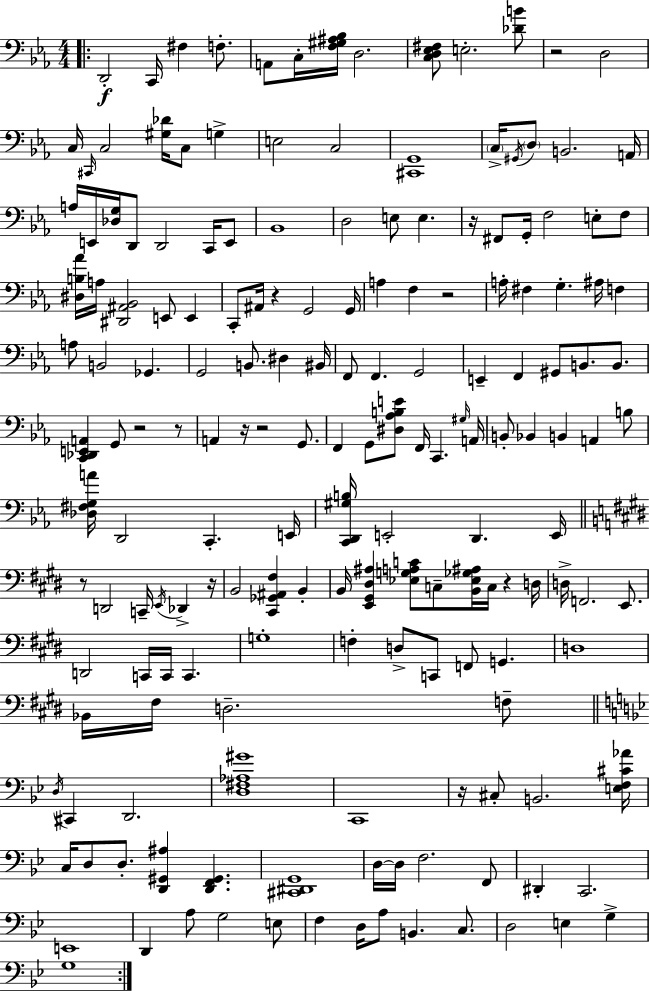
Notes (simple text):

D2/h C2/s F#3/q F3/e. A2/e C3/s [F3,G#3,A#3,Bb3]/s D3/h. [C3,D3,Eb3,F#3]/e E3/h. [Db4,B4]/e R/h D3/h C3/s {C#2/s} C3/h [G#3,Db4]/s C3/e G3/q E3/h C3/h [C#2,G2]/w C3/s {G#2/s} D3/e B2/h. A2/s A3/s E2/s [Db3,G3]/s D2/e D2/h C2/s E2/e Bb2/w D3/h E3/e E3/q. R/s F#2/e G2/s F3/h E3/e F3/e [D#3,B3,Ab4]/s A3/s [D#2,A#2,Bb2]/h E2/e E2/q C2/e A#2/s R/q G2/h G2/s A3/q F3/q R/h A3/s F#3/q G3/q. A#3/s F3/q A3/e B2/h Gb2/q. G2/h B2/e. D#3/q B#2/s F2/e F2/q. G2/h E2/q F2/q G#2/e B2/e. B2/e. [C2,Db2,E2,A2]/q G2/e R/h R/e A2/q R/s R/h G2/e. F2/q G2/e [D#3,Ab3,B3,E4]/e F2/s C2/q. {G#3/s} A2/s B2/e Bb2/q B2/q A2/q B3/e [Db3,F#3,G3,A4]/s D2/h C2/q. E2/s [C2,D2,G#3,B3]/s E2/h D2/q. E2/s R/e D2/h C2/s {E2/s} Db2/q R/s B2/h [C#2,Gb2,A#2,F#3]/q B2/q B2/s [E2,G#2,D#3,A#3]/q [Eb3,G3,A3,C4]/e C3/e [B2,Eb3,Gb3,A#3]/s C3/s R/q D3/s D3/s F2/h. E2/e. D2/h C2/s C2/s C2/q. G3/w F3/q D3/e C2/e F2/e G2/q. D3/w Bb2/s F#3/s D3/h. F3/e {D3/s} C#2/q D2/h. [D3,F#3,Ab3,G#4]/w C2/w R/s C#3/e B2/h. [E3,F3,C#4,Ab4]/s C3/s D3/e D3/e. [D2,G#2,A#3]/q [D2,F2,G#2]/q. [C#2,D#2,G2]/w D3/s D3/s F3/h. F2/e D#2/q C2/h. E2/w D2/q A3/e G3/h E3/e F3/q D3/s A3/e B2/q. C3/e. D3/h E3/q G3/q G3/w